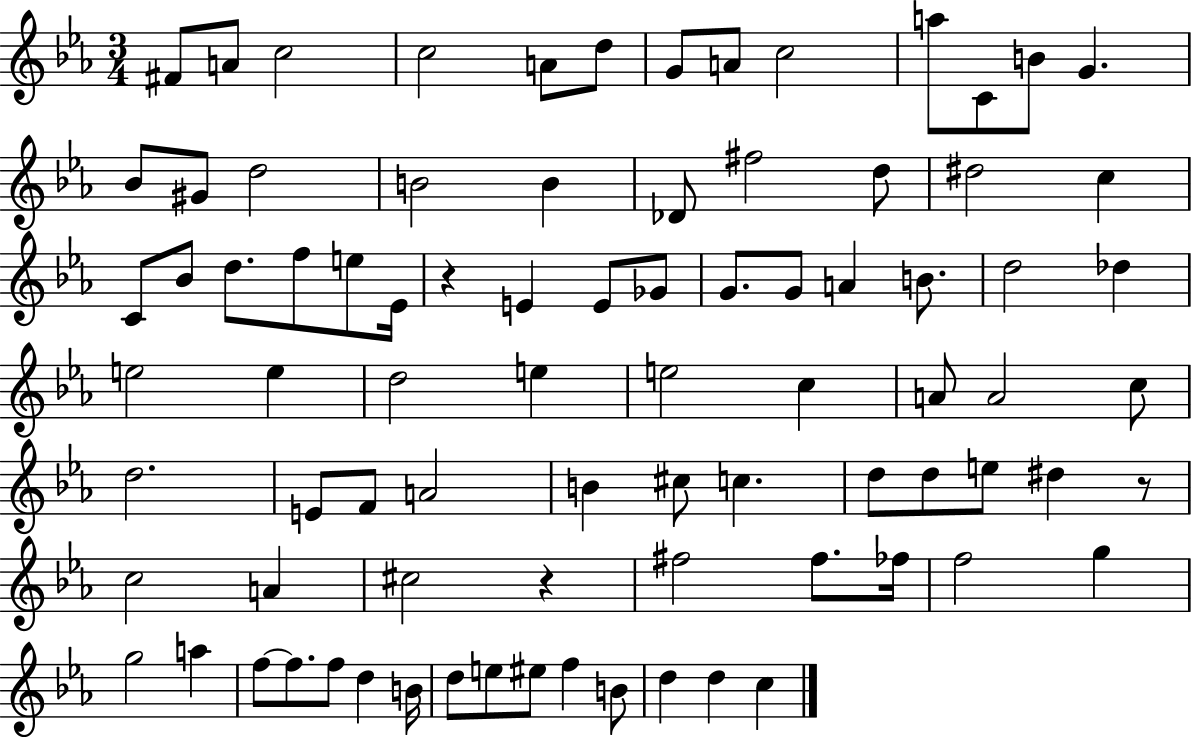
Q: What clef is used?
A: treble